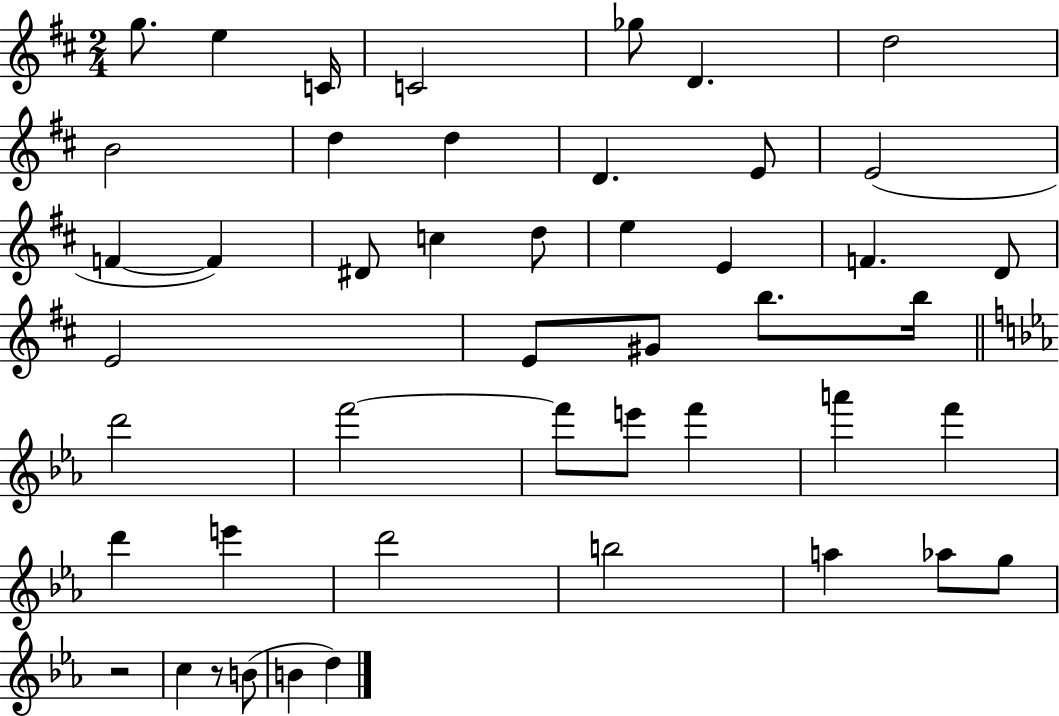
{
  \clef treble
  \numericTimeSignature
  \time 2/4
  \key d \major
  g''8. e''4 c'16 | c'2 | ges''8 d'4. | d''2 | \break b'2 | d''4 d''4 | d'4. e'8 | e'2( | \break f'4~ f'4) | dis'8 c''4 d''8 | e''4 e'4 | f'4. d'8 | \break e'2 | e'8 gis'8 b''8. b''16 | \bar "||" \break \key ees \major d'''2 | f'''2~ | f'''8 e'''8 f'''4 | a'''4 f'''4 | \break d'''4 e'''4 | d'''2 | b''2 | a''4 aes''8 g''8 | \break r2 | c''4 r8 b'8( | b'4 d''4) | \bar "|."
}